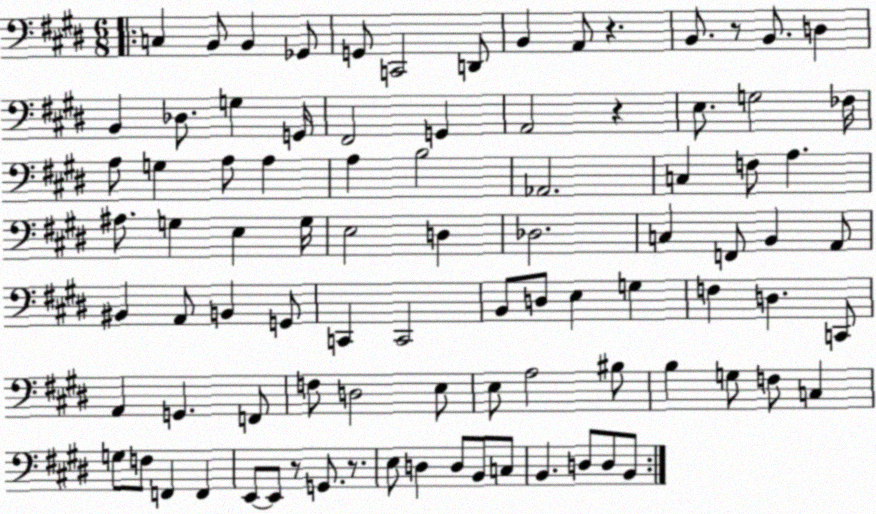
X:1
T:
M:6/8
L:1/8
K:E clef=bass
|: =C,2 B,, B,,2 _G,, | =G,, =C,,4 =D,, | B,,2 A,, z3 | B,,3/2 z B,,3/2 =D,2 |
B,,2 _D,3/2 =G,2 =G,,/2 | F,,4 =G,,2 | A,,4 z2 | E,3/2 =G,4 _F,/2 |
A, =G,2 A, A,2 | A,2 B,4 | _A,,6 | =C,2 =F, A,3 |
^A,3/2 =G,2 E,2 =G,/2 | E,4 =D,2 | _D,6 | =C,2 =F,, B,,2 A,, |
^B,,2 A,, =B,,2 =G,, | =C,,2 =C,,4 | B,, =D, E,2 =G,2 | =F,2 =D,3 =C,, |
A,,2 =G,,3 =F,, | =F, =D,4 E, | E, A,4 ^B, | B,2 =G, =F, =C,2 |
=G, =F, =F,,2 =F,,2 | E,,- E,, z =G,,3/2 z3/2 | E, =D,2 =D, B,, =C, | B,,3 =D, =D, B,, :|